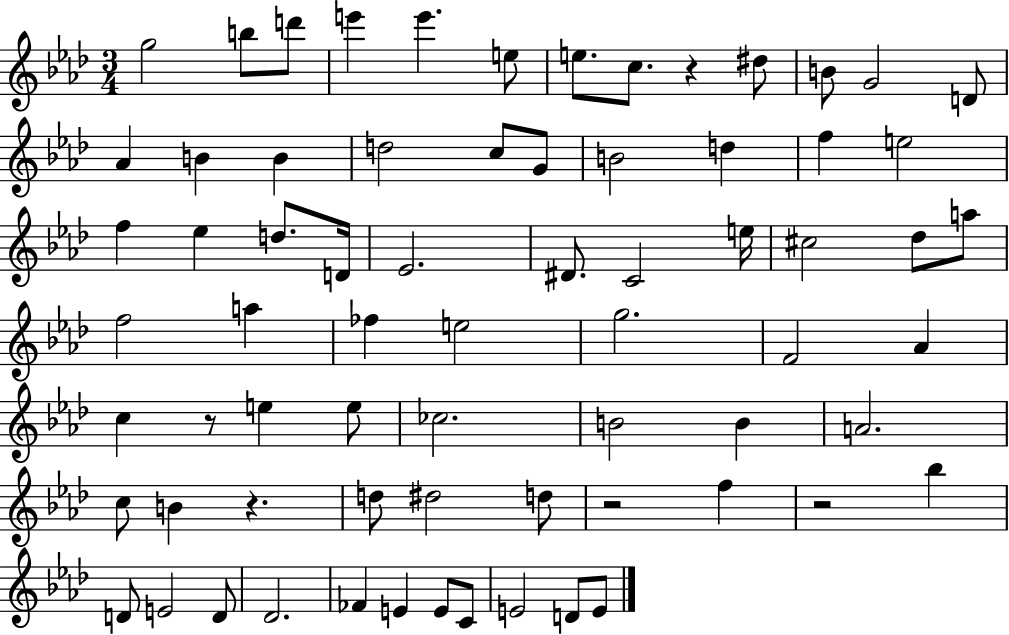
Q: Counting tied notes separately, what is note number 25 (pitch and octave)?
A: D5